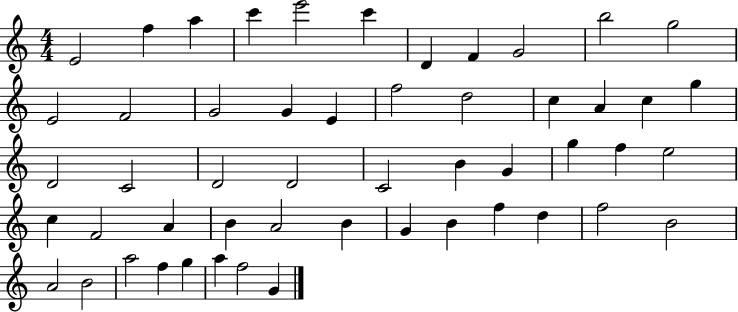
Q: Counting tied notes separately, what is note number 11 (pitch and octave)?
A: G5